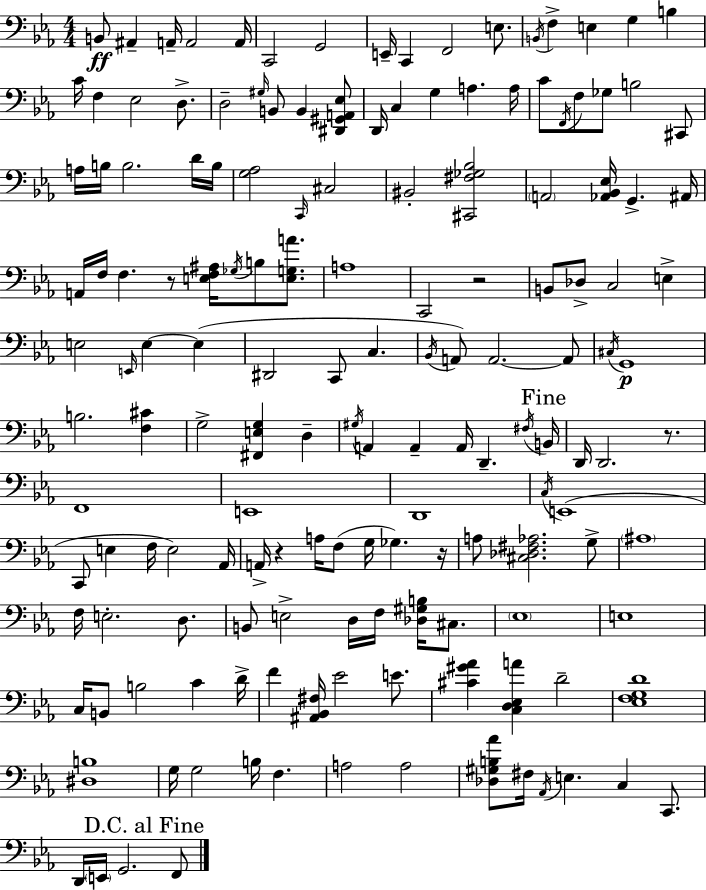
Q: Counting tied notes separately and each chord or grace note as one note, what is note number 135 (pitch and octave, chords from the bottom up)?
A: G3